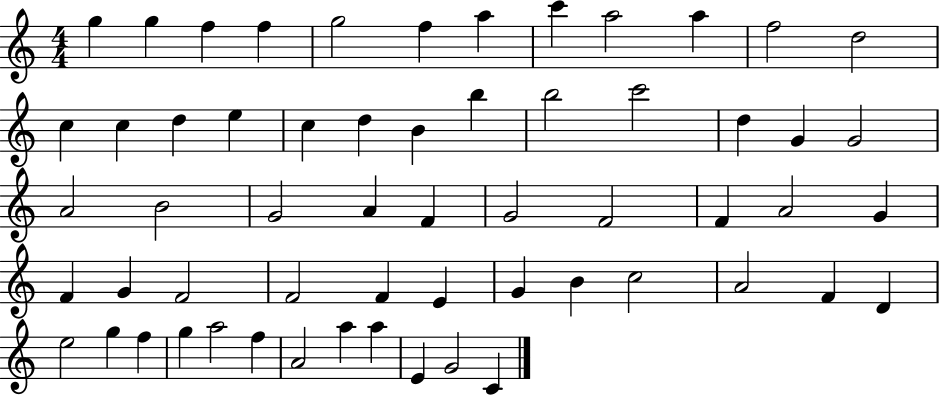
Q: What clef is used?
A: treble